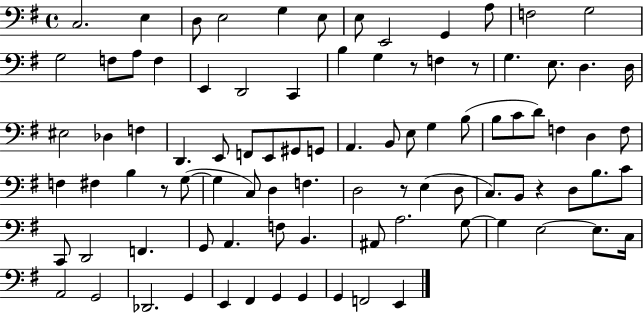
{
  \clef bass
  \time 4/4
  \defaultTimeSignature
  \key g \major
  c2. e4 | d8 e2 g4 e8 | e8 e,2 g,4 a8 | f2 g2 | \break g2 f8 a8 f4 | e,4 d,2 c,4 | b4 g4 r8 f4 r8 | g4. e8. d4. d16 | \break eis2 des4 f4 | d,4. e,8 f,8 e,8 gis,8 g,8 | a,4. b,8 e8 g4 b8( | b8 c'8 d'8) f4 d4 f8 | \break f4 fis4 b4 r8 g8~( | g4 c8) d4 f4. | d2 r8 e4( d8 | c8.) b,8 r4 d8 b8. c'8 | \break c,8 d,2 f,4. | g,8 a,4. f8 b,4. | ais,8 a2. g8~ | g4 e2~ e8. c16 | \break a,2 g,2 | des,2. g,4 | e,4 fis,4 g,4 g,4 | g,4 f,2 e,4 | \break \bar "|."
}